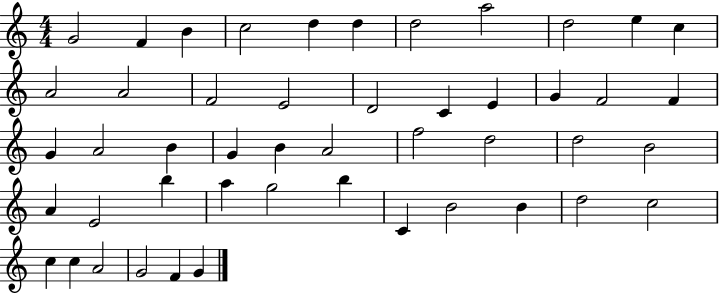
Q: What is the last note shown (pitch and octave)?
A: G4